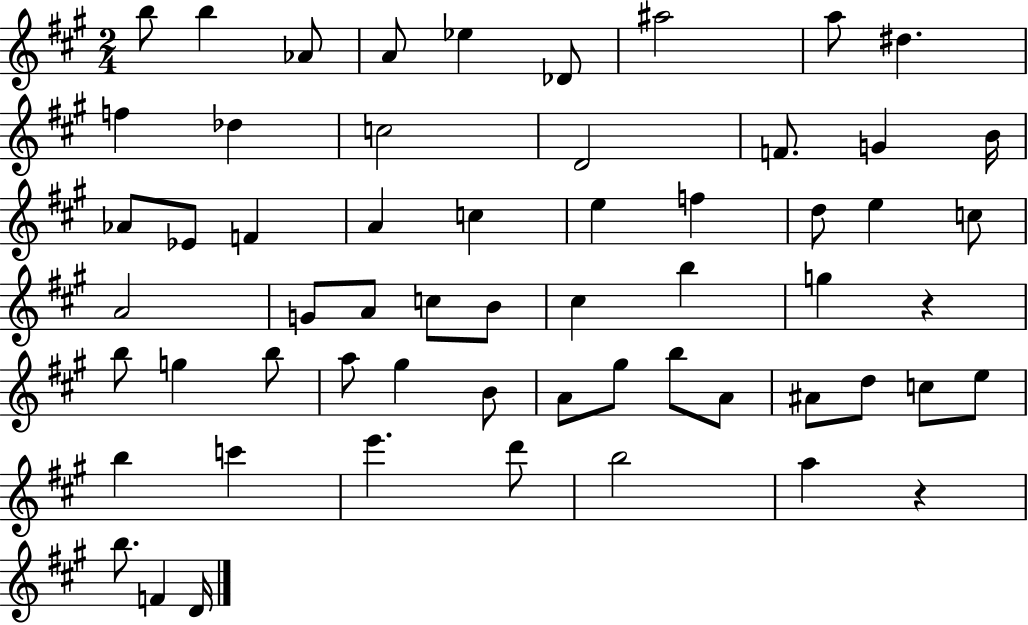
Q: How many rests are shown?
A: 2